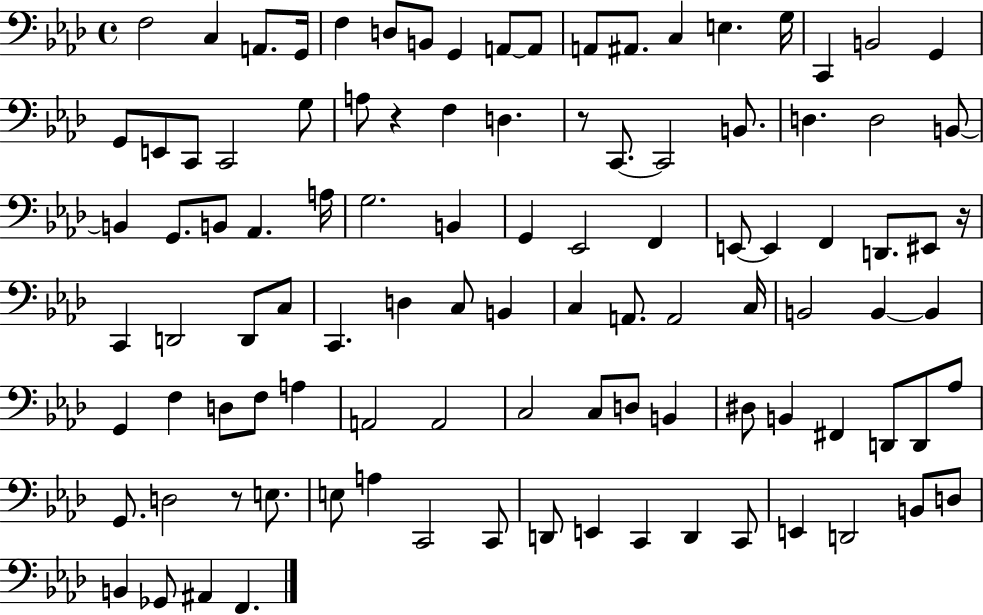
{
  \clef bass
  \time 4/4
  \defaultTimeSignature
  \key aes \major
  f2 c4 a,8. g,16 | f4 d8 b,8 g,4 a,8~ a,8 | a,8 ais,8. c4 e4. g16 | c,4 b,2 g,4 | \break g,8 e,8 c,8 c,2 g8 | a8 r4 f4 d4. | r8 c,8.~ c,2 b,8. | d4. d2 b,8~ | \break b,4 g,8. b,8 aes,4. a16 | g2. b,4 | g,4 ees,2 f,4 | e,8~ e,4 f,4 d,8. eis,8 r16 | \break c,4 d,2 d,8 c8 | c,4. d4 c8 b,4 | c4 a,8. a,2 c16 | b,2 b,4~ b,4 | \break g,4 f4 d8 f8 a4 | a,2 a,2 | c2 c8 d8 b,4 | dis8 b,4 fis,4 d,8 d,8 aes8 | \break g,8. d2 r8 e8. | e8 a4 c,2 c,8 | d,8 e,4 c,4 d,4 c,8 | e,4 d,2 b,8 d8 | \break b,4 ges,8 ais,4 f,4. | \bar "|."
}